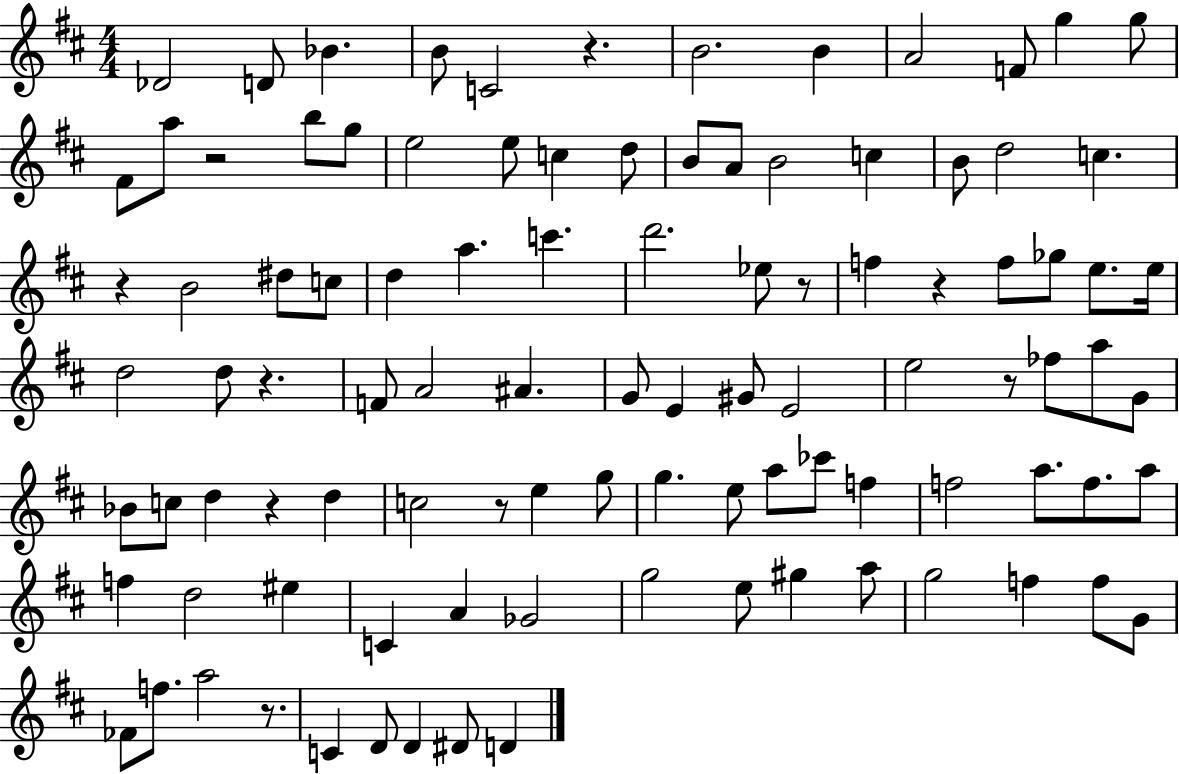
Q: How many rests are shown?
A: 10